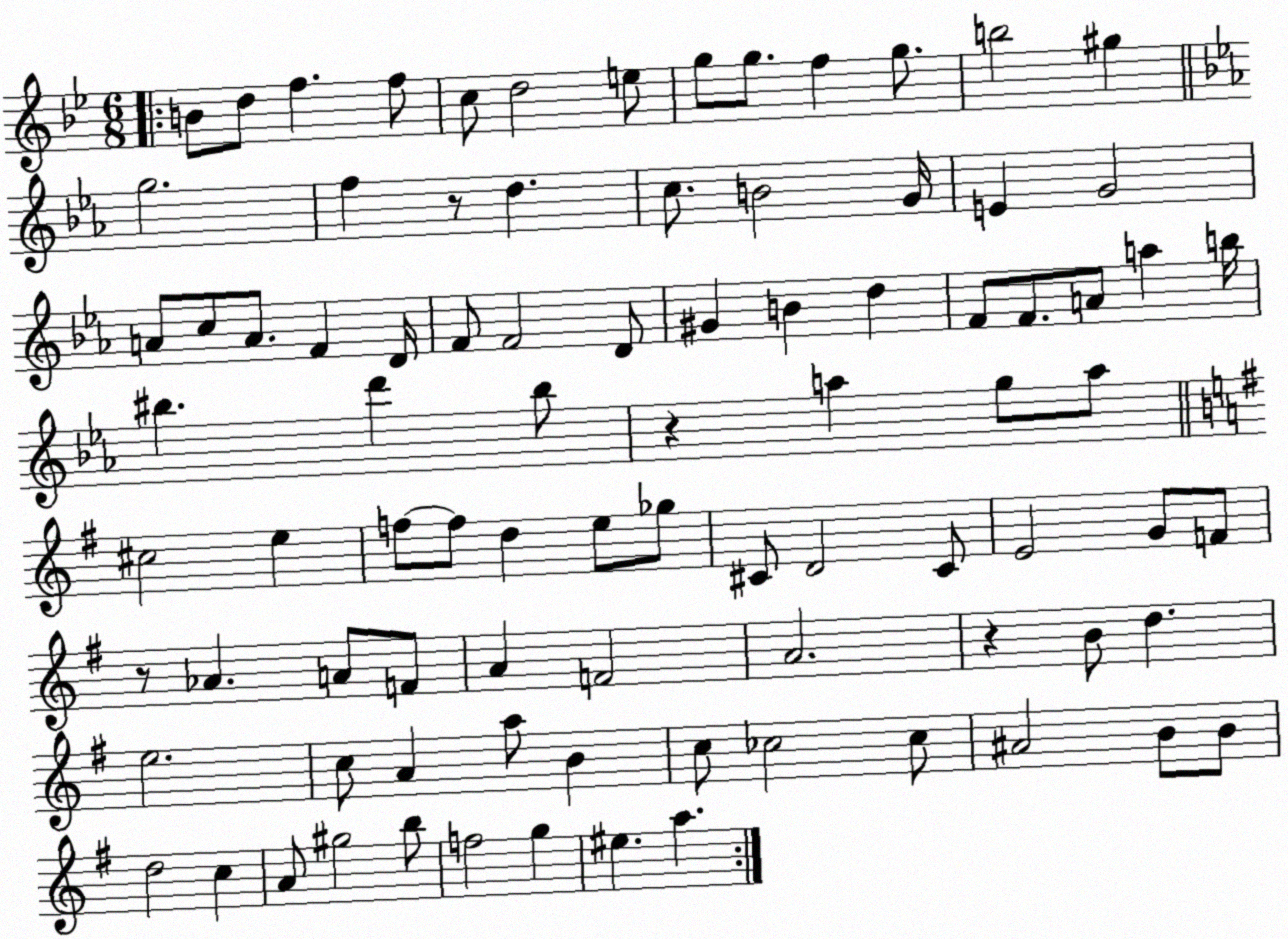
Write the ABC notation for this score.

X:1
T:
M:6/8
L:1/8
K:Bb
|: =B d f3 f | c d4 =e | g g3/2 f2 g3/2 | =b4 ^g2 ||
K:Cm
g6 | f2 z d3 | c3/2 =B4 G/2 | =E2 G4 |
=A c =A3/2 F2 D/2 | F F4 D | ^G2 =B2 d2 | F F3/2 =A =a2 =b/2 |
^b3 d'2 ^b | z2 =a2 g =a ||
K:G
^c4 e2 | =f- =f d2 e _g | ^C D4 ^C | E4 G =F |
z _A3 =A =F | A2 =F4 | A6 | z2 B d3 |
e6 | c A2 a B2 | c _c4 _c | ^A4 B B |
d4 c2 | A ^g4 b | =f4 g2 | ^e3 a3 :|